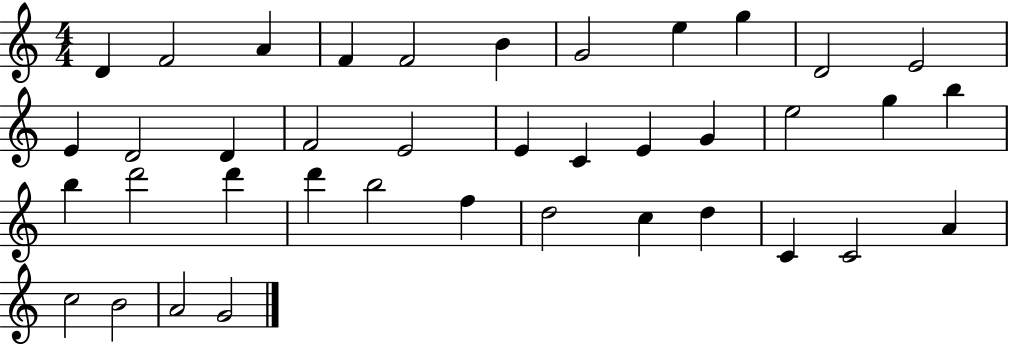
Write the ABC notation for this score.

X:1
T:
M:4/4
L:1/8
K:C
D2 F4 A2 | F2 F4 B2 | G4 e2 g2 | D4 E4 |
E2 D4 D2 | F4 E4 | E2 C2 E2 G2 | e4 g2 b2 |
b2 d'4 d'2 | d'2 b4 f2 | d4 c2 d2 | C2 C4 A2 |
c4 B4 | A4 G4 |]